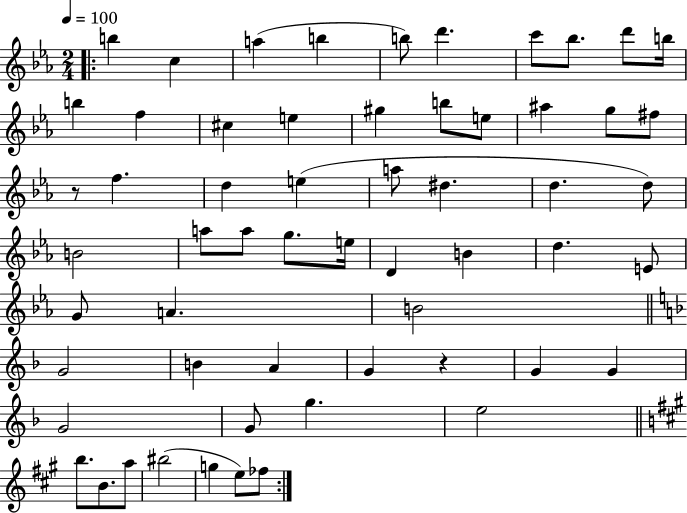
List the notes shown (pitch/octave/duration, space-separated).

B5/q C5/q A5/q B5/q B5/e D6/q. C6/e Bb5/e. D6/e B5/s B5/q F5/q C#5/q E5/q G#5/q B5/e E5/e A#5/q G5/e F#5/e R/e F5/q. D5/q E5/q A5/e D#5/q. D5/q. D5/e B4/h A5/e A5/e G5/e. E5/s D4/q B4/q D5/q. E4/e G4/e A4/q. B4/h G4/h B4/q A4/q G4/q R/q G4/q G4/q G4/h G4/e G5/q. E5/h B5/e. B4/e. A5/e B#5/h G5/q E5/e Fb5/e